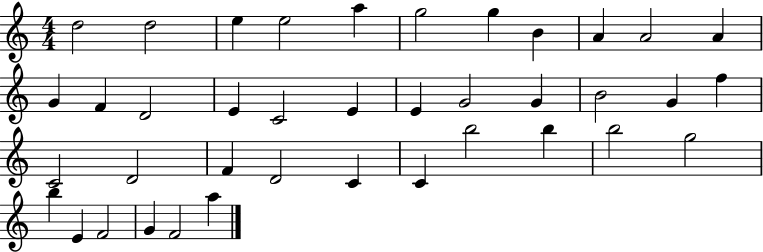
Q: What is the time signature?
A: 4/4